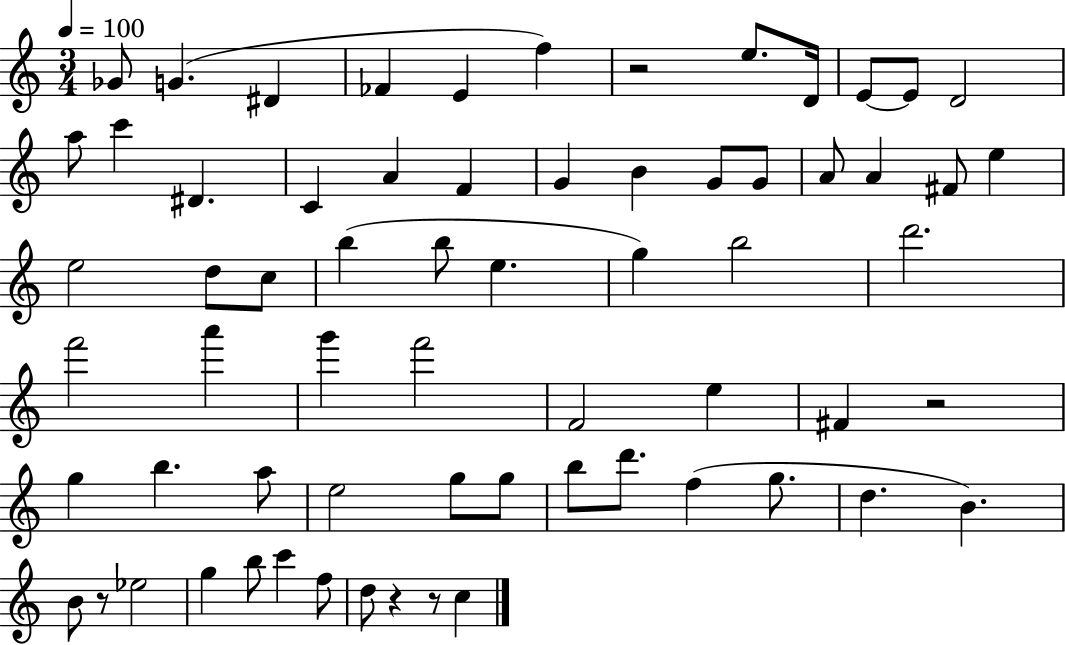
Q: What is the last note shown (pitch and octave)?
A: C5